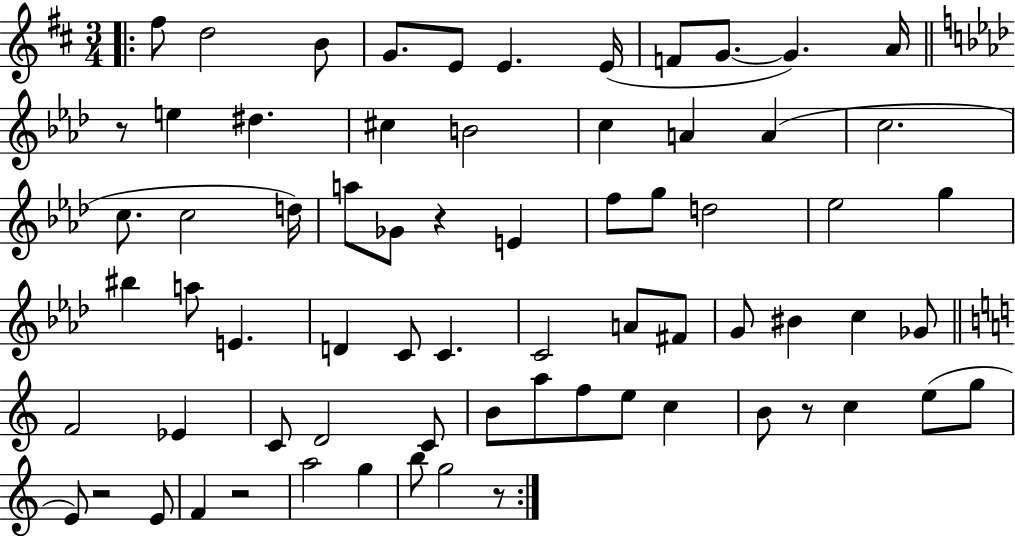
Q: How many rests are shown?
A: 6